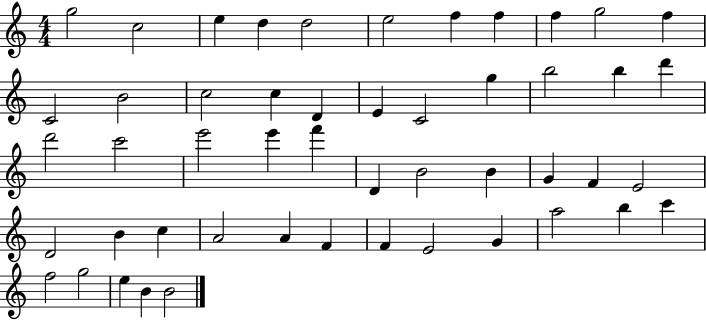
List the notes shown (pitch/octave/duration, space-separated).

G5/h C5/h E5/q D5/q D5/h E5/h F5/q F5/q F5/q G5/h F5/q C4/h B4/h C5/h C5/q D4/q E4/q C4/h G5/q B5/h B5/q D6/q D6/h C6/h E6/h E6/q F6/q D4/q B4/h B4/q G4/q F4/q E4/h D4/h B4/q C5/q A4/h A4/q F4/q F4/q E4/h G4/q A5/h B5/q C6/q F5/h G5/h E5/q B4/q B4/h